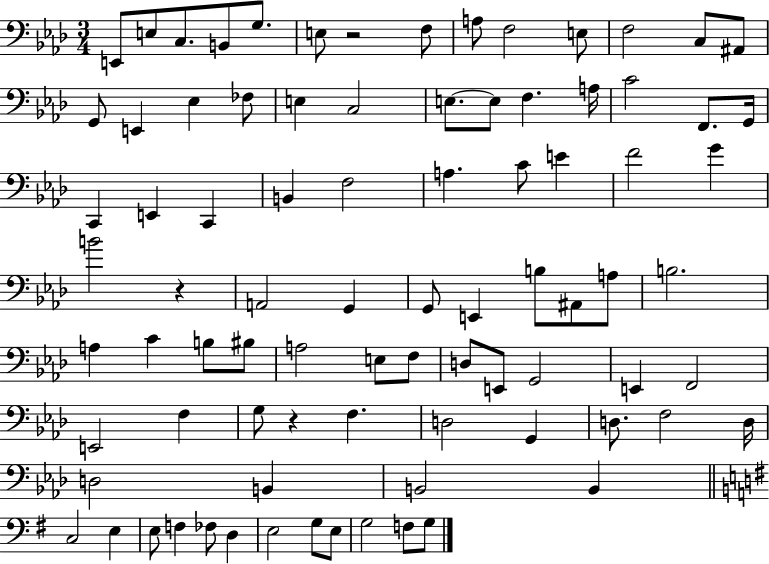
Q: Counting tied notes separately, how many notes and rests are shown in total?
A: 85